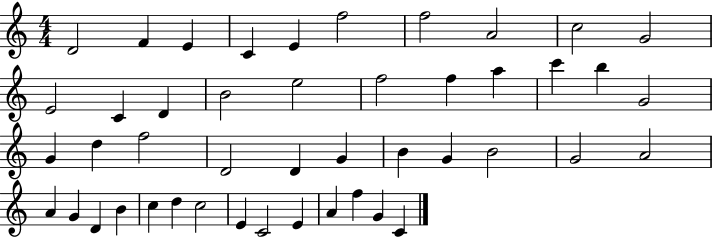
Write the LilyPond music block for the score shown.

{
  \clef treble
  \numericTimeSignature
  \time 4/4
  \key c \major
  d'2 f'4 e'4 | c'4 e'4 f''2 | f''2 a'2 | c''2 g'2 | \break e'2 c'4 d'4 | b'2 e''2 | f''2 f''4 a''4 | c'''4 b''4 g'2 | \break g'4 d''4 f''2 | d'2 d'4 g'4 | b'4 g'4 b'2 | g'2 a'2 | \break a'4 g'4 d'4 b'4 | c''4 d''4 c''2 | e'4 c'2 e'4 | a'4 f''4 g'4 c'4 | \break \bar "|."
}